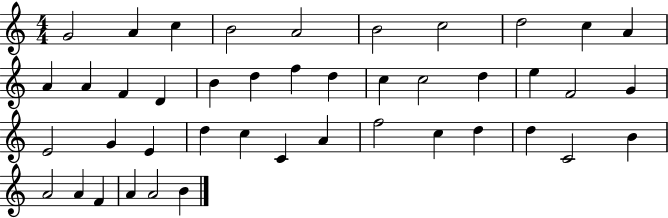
{
  \clef treble
  \numericTimeSignature
  \time 4/4
  \key c \major
  g'2 a'4 c''4 | b'2 a'2 | b'2 c''2 | d''2 c''4 a'4 | \break a'4 a'4 f'4 d'4 | b'4 d''4 f''4 d''4 | c''4 c''2 d''4 | e''4 f'2 g'4 | \break e'2 g'4 e'4 | d''4 c''4 c'4 a'4 | f''2 c''4 d''4 | d''4 c'2 b'4 | \break a'2 a'4 f'4 | a'4 a'2 b'4 | \bar "|."
}